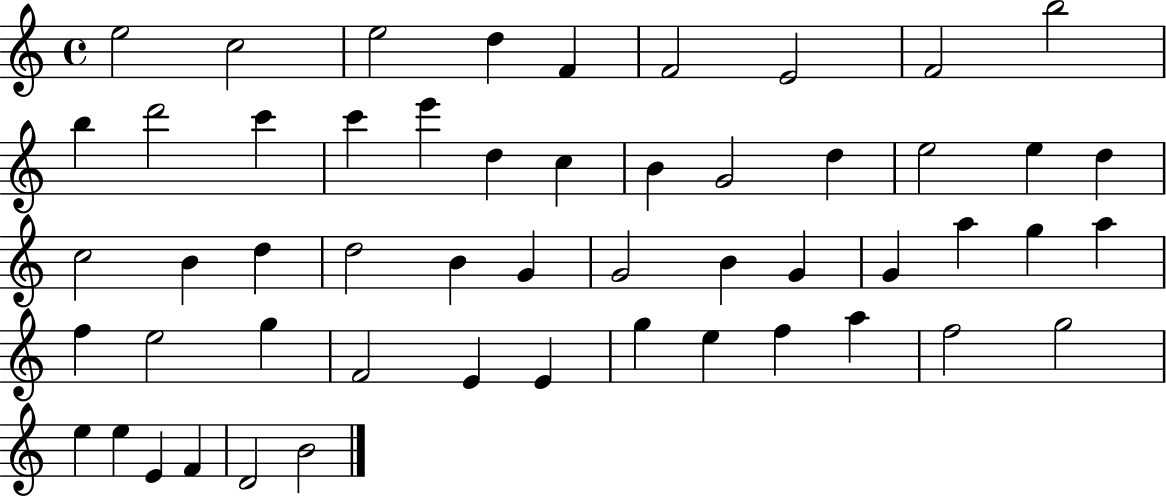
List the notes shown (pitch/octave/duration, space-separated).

E5/h C5/h E5/h D5/q F4/q F4/h E4/h F4/h B5/h B5/q D6/h C6/q C6/q E6/q D5/q C5/q B4/q G4/h D5/q E5/h E5/q D5/q C5/h B4/q D5/q D5/h B4/q G4/q G4/h B4/q G4/q G4/q A5/q G5/q A5/q F5/q E5/h G5/q F4/h E4/q E4/q G5/q E5/q F5/q A5/q F5/h G5/h E5/q E5/q E4/q F4/q D4/h B4/h